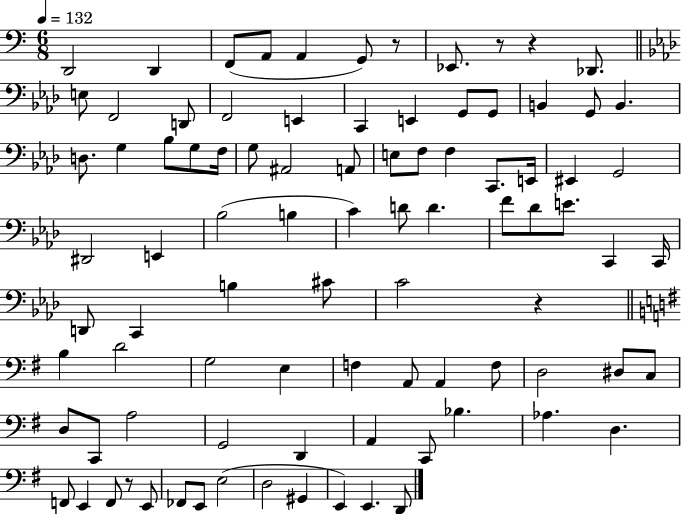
D2/h D2/q F2/e A2/e A2/q G2/e R/e Eb2/e. R/e R/q Db2/e. E3/e F2/h D2/e F2/h E2/q C2/q E2/q G2/e G2/e B2/q G2/e B2/q. D3/e. G3/q Bb3/e G3/e F3/s G3/e A#2/h A2/e E3/e F3/e F3/q C2/e. E2/s E#2/q G2/h D#2/h E2/q Bb3/h B3/q C4/q D4/e D4/q. F4/e Db4/e E4/e. C2/q C2/s D2/e C2/q B3/q C#4/e C4/h R/q B3/q D4/h G3/h E3/q F3/q A2/e A2/q F3/e D3/h D#3/e C3/e D3/e C2/e A3/h G2/h D2/q A2/q C2/e Bb3/q. Ab3/q. D3/q. F2/e E2/q F2/e R/e E2/e Fb2/e E2/e E3/h D3/h G#2/q E2/q E2/q. D2/e